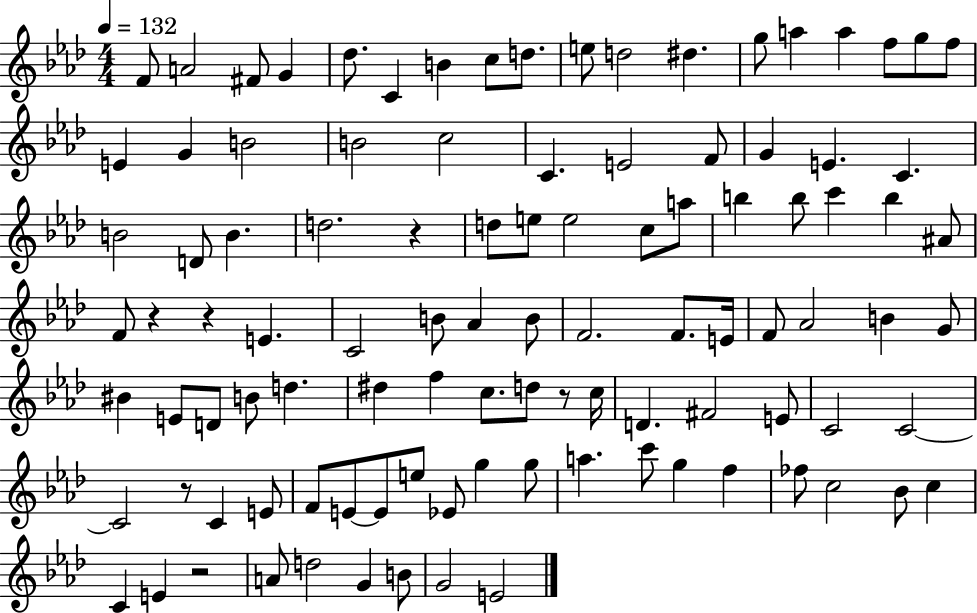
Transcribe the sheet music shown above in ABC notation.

X:1
T:
M:4/4
L:1/8
Q:1/4=132
K:Ab
F =A4 ^F G2 | d3/2 C2 =B2 c =d3/2 | =e =d4 ^d3 | g =a2 =a2 f g f |
=E2 G2 =B4 | =B4 c4 | C3 =E4 F | G2 =E3 C3 |
=B4 =D =B3 | =d6 z2 | =d =e =e4 c =a | =b2 =b c'2 =b2 ^A |
F z2 z2 =E3 | C4 =B A2 =B | F6 F3/2 =E/2 | F A4 =B2 G |
^B2 =E =D =B =d3 | ^d2 f2 c3/2 =d z c/2 | =D3 ^F4 =E | C4 C4- |
C4 z C2 =E | F =E- =E =e _E g2 g | =a3 c' g2 f2 | _f c4 B c2 |
C2 =E2 z4 | =A =d4 G2 =B | G4 =E4 |]